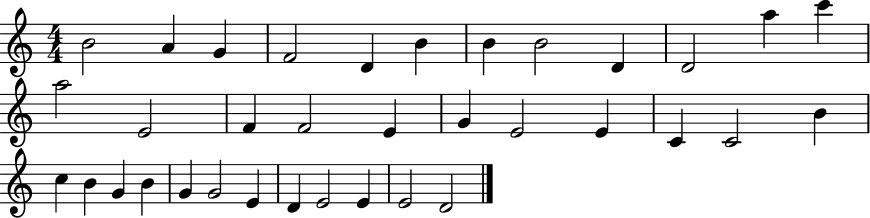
{
  \clef treble
  \numericTimeSignature
  \time 4/4
  \key c \major
  b'2 a'4 g'4 | f'2 d'4 b'4 | b'4 b'2 d'4 | d'2 a''4 c'''4 | \break a''2 e'2 | f'4 f'2 e'4 | g'4 e'2 e'4 | c'4 c'2 b'4 | \break c''4 b'4 g'4 b'4 | g'4 g'2 e'4 | d'4 e'2 e'4 | e'2 d'2 | \break \bar "|."
}